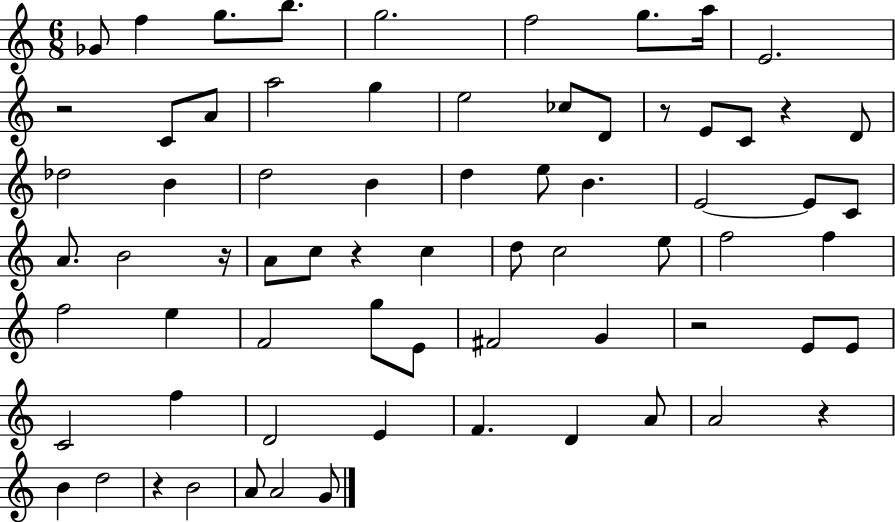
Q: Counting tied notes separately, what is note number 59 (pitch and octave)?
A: B4